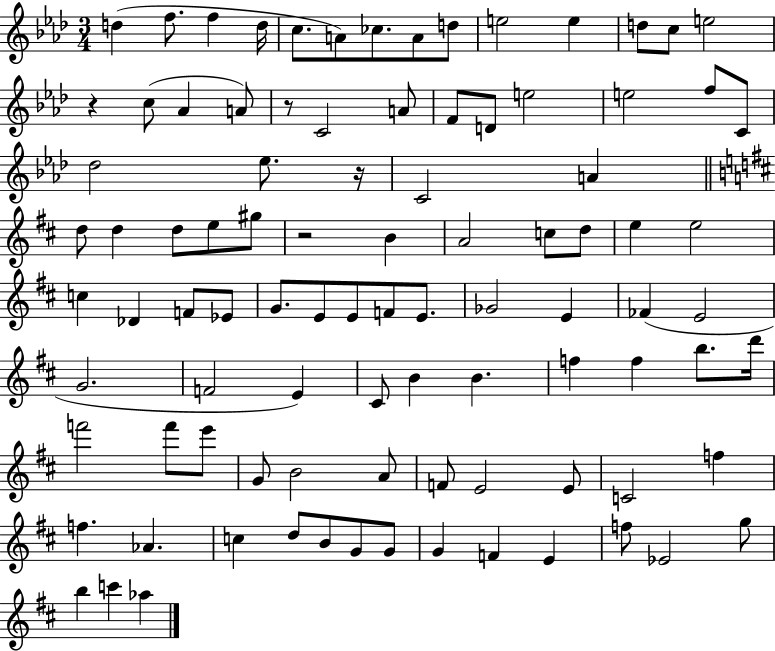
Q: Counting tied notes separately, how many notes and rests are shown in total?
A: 94